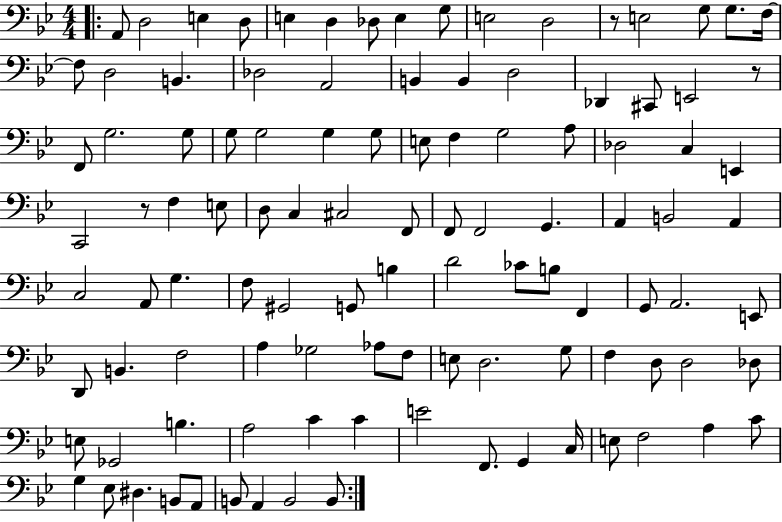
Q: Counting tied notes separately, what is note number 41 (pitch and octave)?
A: C2